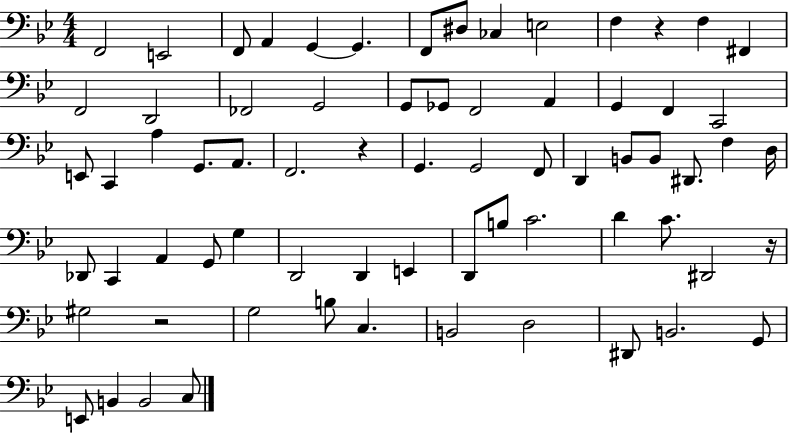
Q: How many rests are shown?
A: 4